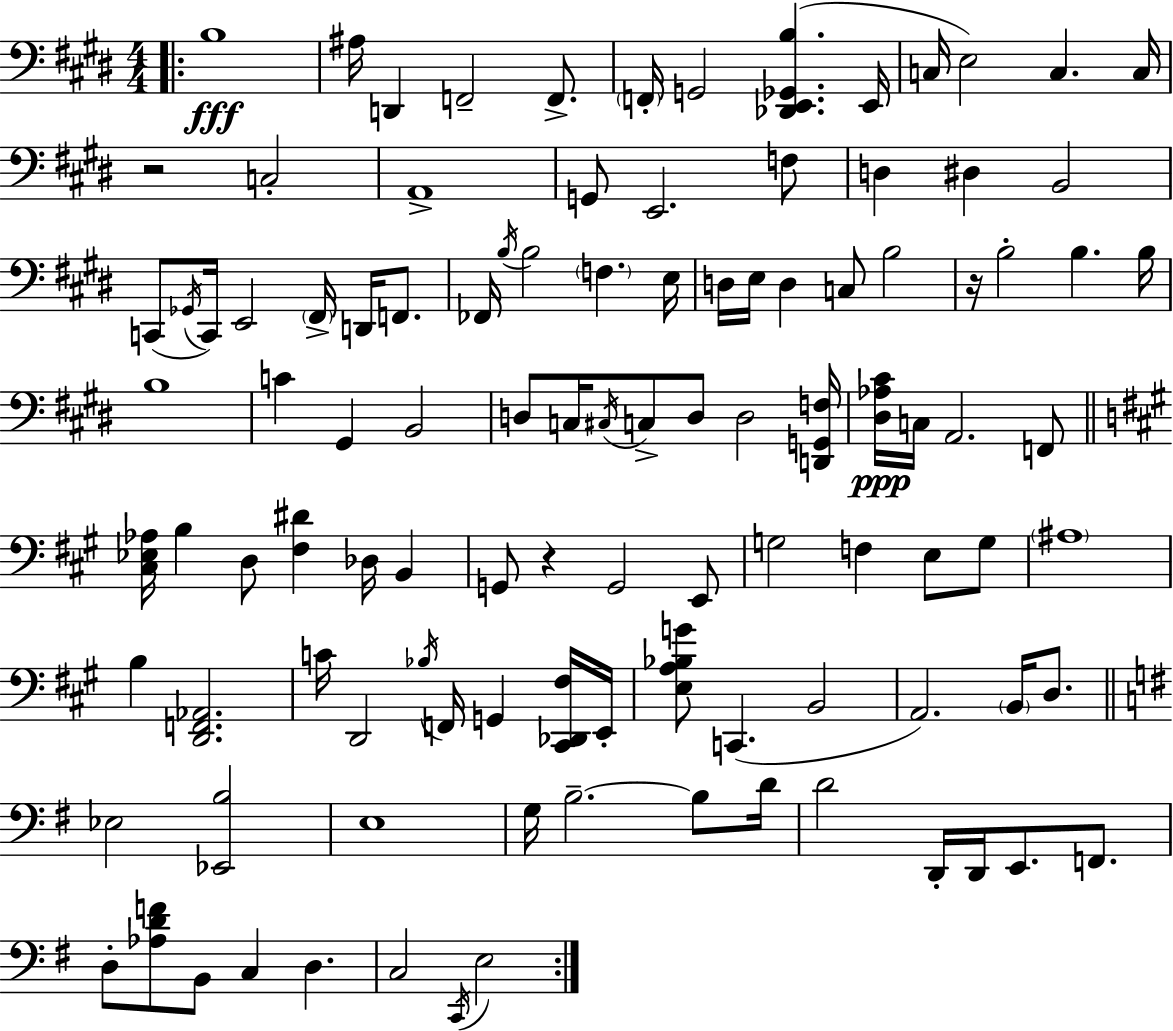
{
  \clef bass
  \numericTimeSignature
  \time 4/4
  \key e \major
  \repeat volta 2 { \bar ".|:" b1\fff | ais16 d,4 f,2-- f,8.-> | \parenthesize f,16-. g,2 <des, e, ges, b>4.( e,16 | c16 e2) c4. c16 | \break r2 c2-. | a,1-> | g,8 e,2. f8 | d4 dis4 b,2 | \break c,8( \acciaccatura { ges,16 } c,16) e,2 \parenthesize fis,16-> d,16 f,8. | fes,16 \acciaccatura { b16 } b2 \parenthesize f4. e16 | d16 e16 d4 c8 b2 | r16 b2-. b4. b16 | \break b1 | c'4 gis,4 b,2 | d8 c16 \acciaccatura { cis16 } c8-> d8 d2 <d, g, f>16 | <dis aes cis'>16\ppp c16 a,2. f,8 | \break \bar "||" \break \key a \major <cis ees aes>16 b4 d8 <fis dis'>4 des16 b,4 | g,8 r4 g,2 e,8 | g2 f4 e8 g8 | \parenthesize ais1 | \break b4 <d, f, aes,>2. | c'16 d,2 \acciaccatura { bes16 } f,16 g,4 <cis, des, fis>16 e,16-. | <e a bes g'>8 c,4.( b,2 | a,2.) \parenthesize b,16 d8. | \break \bar "||" \break \key g \major ees2 <ees, b>2 | e1 | g16 b2.--~ b8 d'16 | d'2 d,16-. d,16 e,8. f,8. | \break d8-. <aes d' f'>8 b,8 c4 d4. | c2 \acciaccatura { c,16 } e2 | }
}